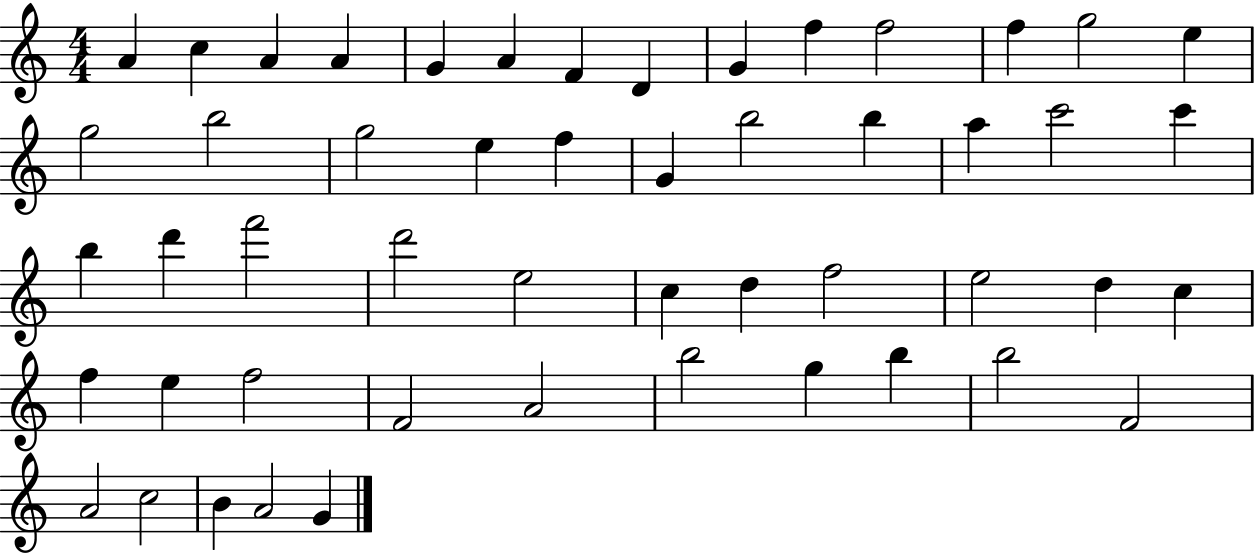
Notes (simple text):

A4/q C5/q A4/q A4/q G4/q A4/q F4/q D4/q G4/q F5/q F5/h F5/q G5/h E5/q G5/h B5/h G5/h E5/q F5/q G4/q B5/h B5/q A5/q C6/h C6/q B5/q D6/q F6/h D6/h E5/h C5/q D5/q F5/h E5/h D5/q C5/q F5/q E5/q F5/h F4/h A4/h B5/h G5/q B5/q B5/h F4/h A4/h C5/h B4/q A4/h G4/q